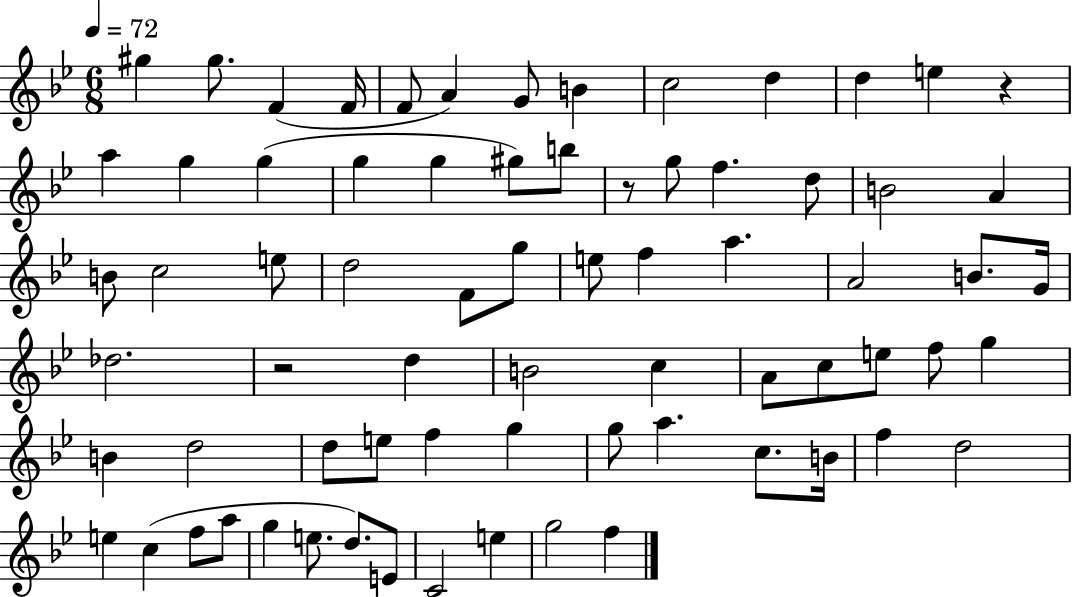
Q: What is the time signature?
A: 6/8